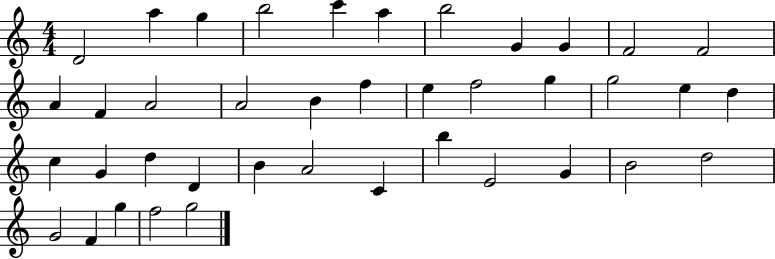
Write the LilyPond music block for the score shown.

{
  \clef treble
  \numericTimeSignature
  \time 4/4
  \key c \major
  d'2 a''4 g''4 | b''2 c'''4 a''4 | b''2 g'4 g'4 | f'2 f'2 | \break a'4 f'4 a'2 | a'2 b'4 f''4 | e''4 f''2 g''4 | g''2 e''4 d''4 | \break c''4 g'4 d''4 d'4 | b'4 a'2 c'4 | b''4 e'2 g'4 | b'2 d''2 | \break g'2 f'4 g''4 | f''2 g''2 | \bar "|."
}